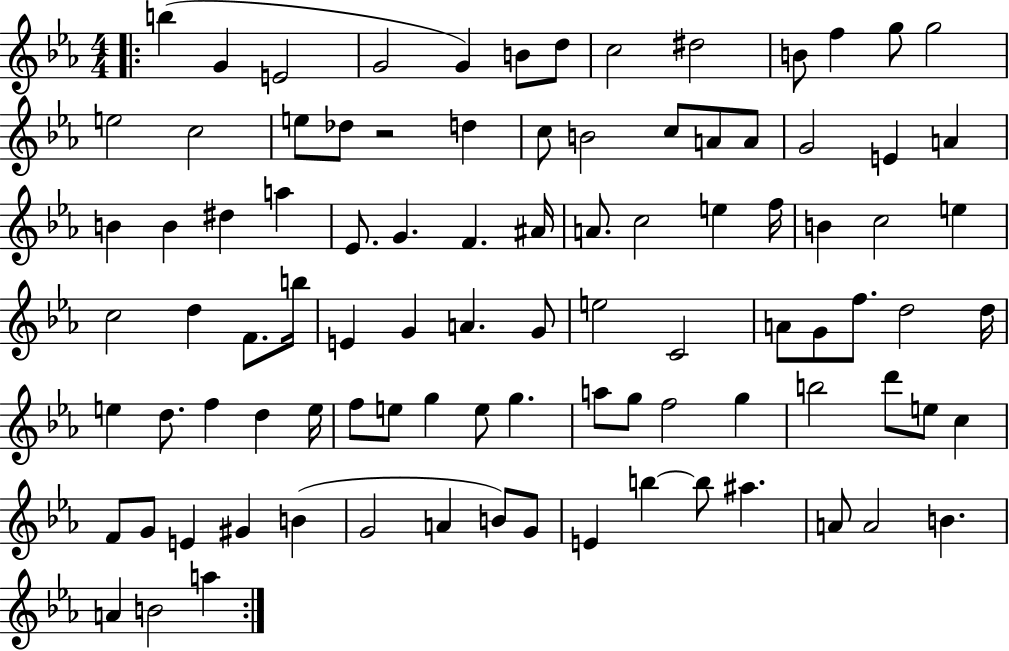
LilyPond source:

{
  \clef treble
  \numericTimeSignature
  \time 4/4
  \key ees \major
  \repeat volta 2 { \bar ".|:" b''4( g'4 e'2 | g'2 g'4) b'8 d''8 | c''2 dis''2 | b'8 f''4 g''8 g''2 | \break e''2 c''2 | e''8 des''8 r2 d''4 | c''8 b'2 c''8 a'8 a'8 | g'2 e'4 a'4 | \break b'4 b'4 dis''4 a''4 | ees'8. g'4. f'4. ais'16 | a'8. c''2 e''4 f''16 | b'4 c''2 e''4 | \break c''2 d''4 f'8. b''16 | e'4 g'4 a'4. g'8 | e''2 c'2 | a'8 g'8 f''8. d''2 d''16 | \break e''4 d''8. f''4 d''4 e''16 | f''8 e''8 g''4 e''8 g''4. | a''8 g''8 f''2 g''4 | b''2 d'''8 e''8 c''4 | \break f'8 g'8 e'4 gis'4 b'4( | g'2 a'4 b'8) g'8 | e'4 b''4~ b''8 ais''4. | a'8 a'2 b'4. | \break a'4 b'2 a''4 | }
}